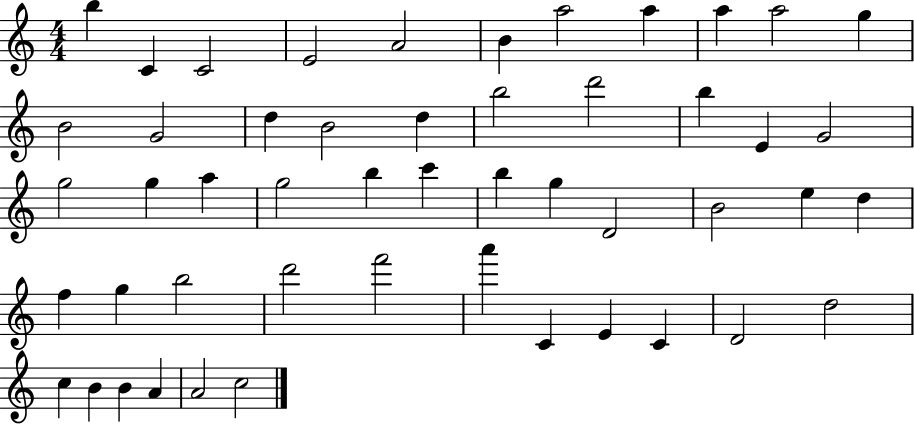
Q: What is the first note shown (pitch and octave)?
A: B5